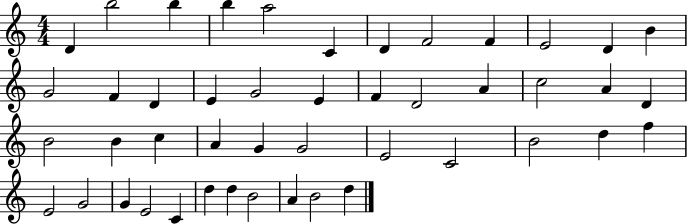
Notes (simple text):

D4/q B5/h B5/q B5/q A5/h C4/q D4/q F4/h F4/q E4/h D4/q B4/q G4/h F4/q D4/q E4/q G4/h E4/q F4/q D4/h A4/q C5/h A4/q D4/q B4/h B4/q C5/q A4/q G4/q G4/h E4/h C4/h B4/h D5/q F5/q E4/h G4/h G4/q E4/h C4/q D5/q D5/q B4/h A4/q B4/h D5/q